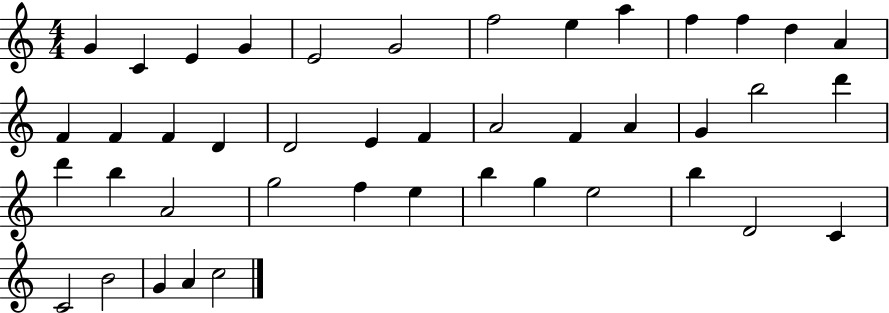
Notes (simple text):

G4/q C4/q E4/q G4/q E4/h G4/h F5/h E5/q A5/q F5/q F5/q D5/q A4/q F4/q F4/q F4/q D4/q D4/h E4/q F4/q A4/h F4/q A4/q G4/q B5/h D6/q D6/q B5/q A4/h G5/h F5/q E5/q B5/q G5/q E5/h B5/q D4/h C4/q C4/h B4/h G4/q A4/q C5/h